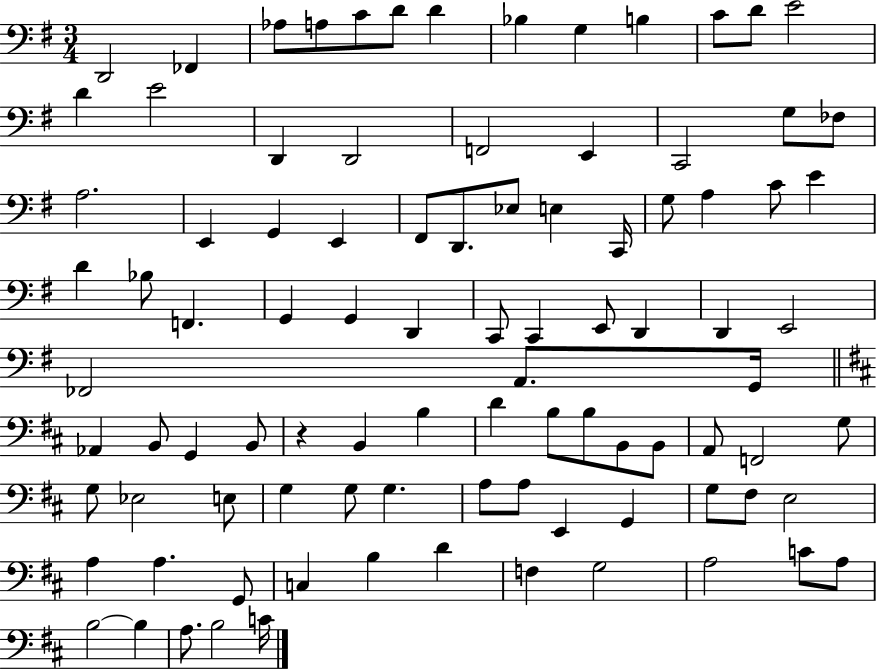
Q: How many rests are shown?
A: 1